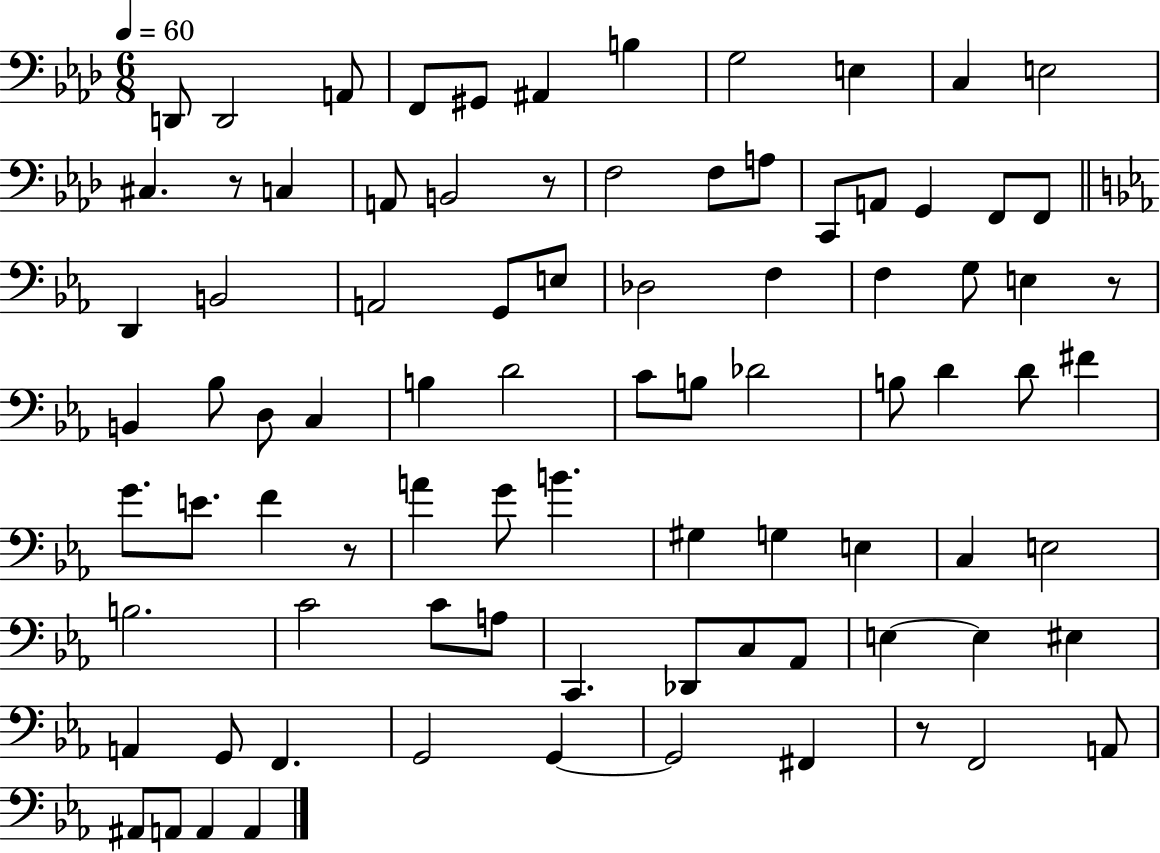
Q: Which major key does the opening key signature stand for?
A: Ab major